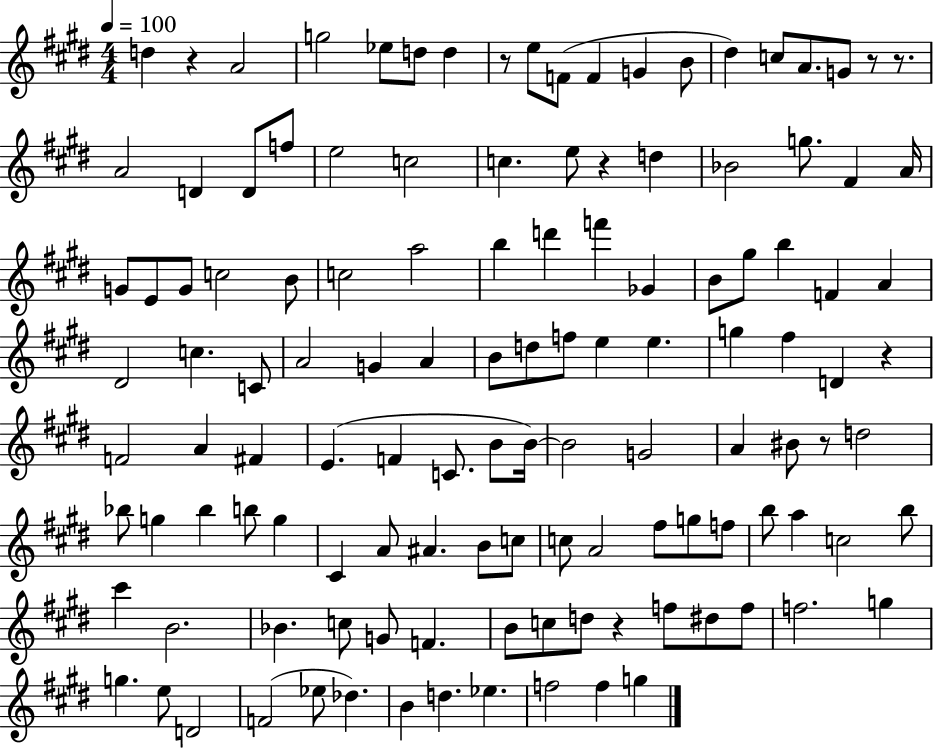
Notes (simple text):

D5/q R/q A4/h G5/h Eb5/e D5/e D5/q R/e E5/e F4/e F4/q G4/q B4/e D#5/q C5/e A4/e. G4/e R/e R/e. A4/h D4/q D4/e F5/e E5/h C5/h C5/q. E5/e R/q D5/q Bb4/h G5/e. F#4/q A4/s G4/e E4/e G4/e C5/h B4/e C5/h A5/h B5/q D6/q F6/q Gb4/q B4/e G#5/e B5/q F4/q A4/q D#4/h C5/q. C4/e A4/h G4/q A4/q B4/e D5/e F5/e E5/q E5/q. G5/q F#5/q D4/q R/q F4/h A4/q F#4/q E4/q. F4/q C4/e. B4/e B4/s B4/h G4/h A4/q B#4/e R/e D5/h Bb5/e G5/q Bb5/q B5/e G5/q C#4/q A4/e A#4/q. B4/e C5/e C5/e A4/h F#5/e G5/e F5/e B5/e A5/q C5/h B5/e C#6/q B4/h. Bb4/q. C5/e G4/e F4/q. B4/e C5/e D5/e R/q F5/e D#5/e F5/e F5/h. G5/q G5/q. E5/e D4/h F4/h Eb5/e Db5/q. B4/q D5/q. Eb5/q. F5/h F5/q G5/q